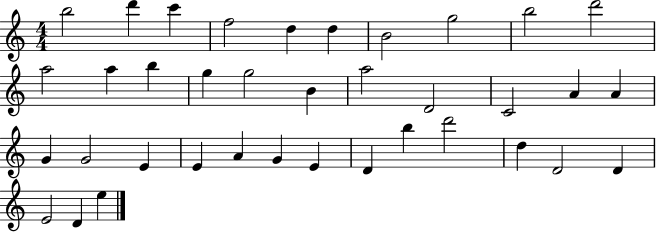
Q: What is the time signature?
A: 4/4